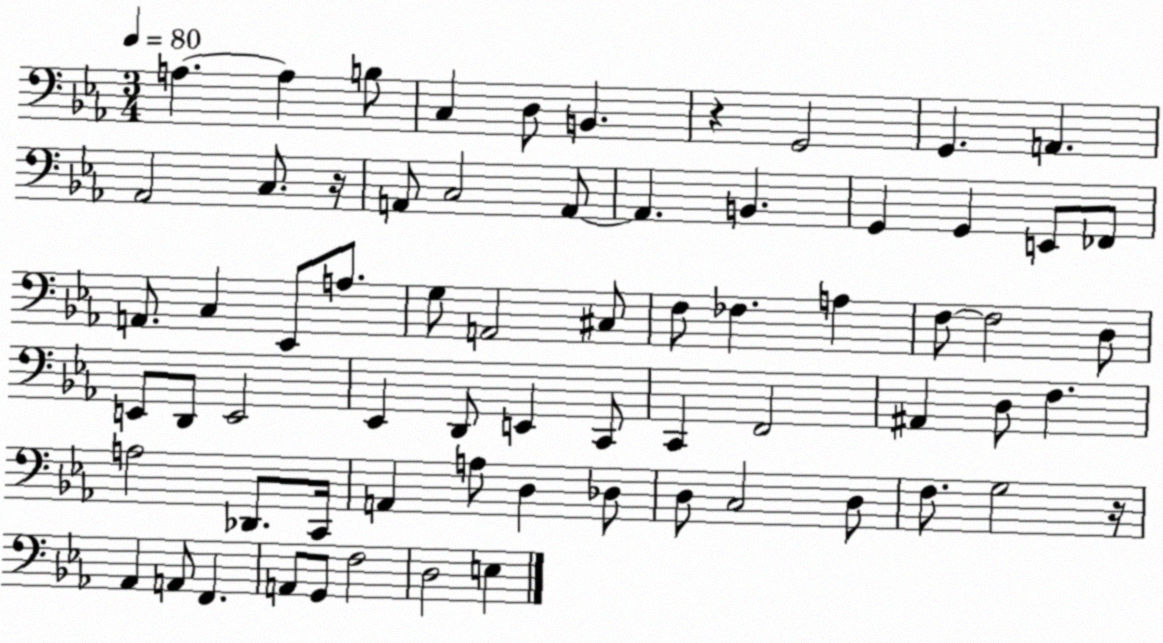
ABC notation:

X:1
T:
M:3/4
L:1/8
Q:1/4=80
K:Eb clef=bass
=A,3- =A,2 =B, | C,2 D, =B,,3 | z2 G,,4 | G,,3 =A,,3 |
A,,4 C,3/2 z/2 | =A,, C,4 =A,,- | =A,,3 =B,,3 | G,,2 G,,2 =E,, _F,, |
=A,,3/2 C,2 E,, =A,3/2 | G, =A,,4 ^C, | F, _F,3 =A,2 | F,- F,4 D, |
=E,, D,, =E,,4 | E,,2 D,, =E,,2 C,, | C,,2 F,,4 | ^A,,2 D, F,3 |
=A,4 _D,,3/2 C,,/2 | =A,,2 =A, D,2 _D, | D, C,4 D, | F,3/2 G,4 z/2 |
A,,2 =A,, F,,3 | =A,, G,, F,4 | D,4 =E,2 |]